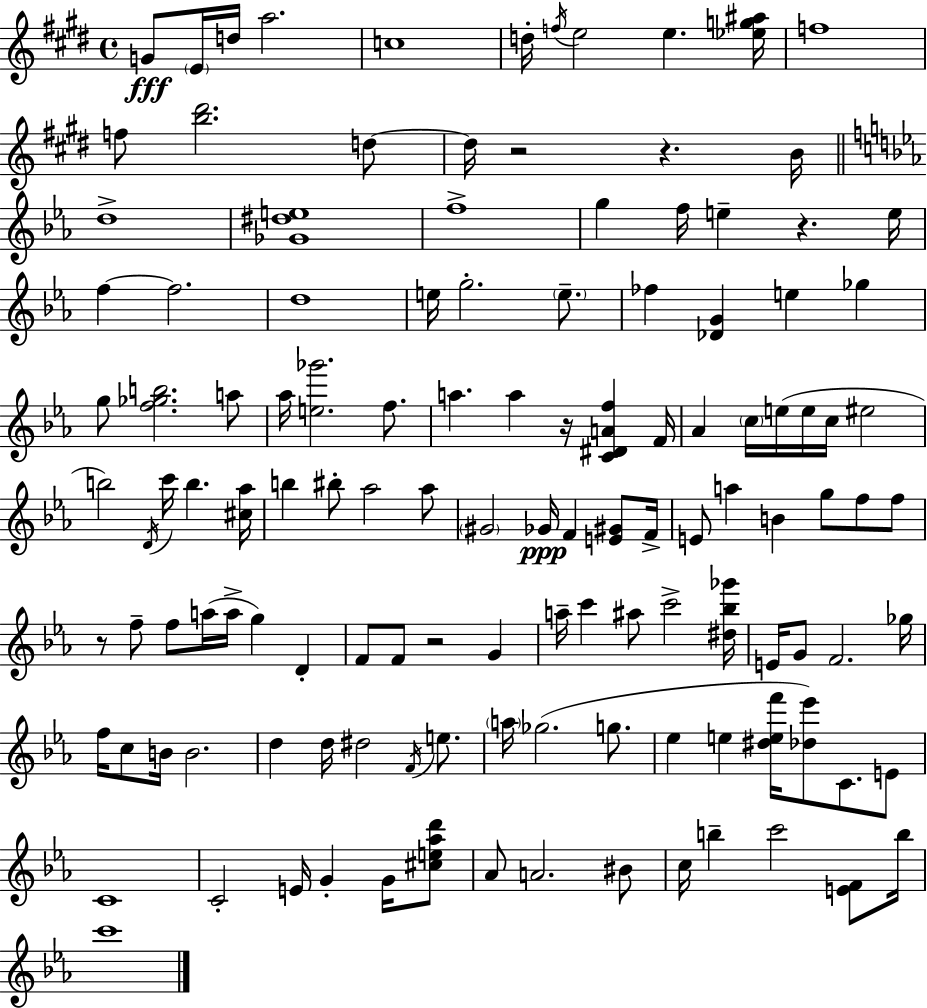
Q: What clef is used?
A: treble